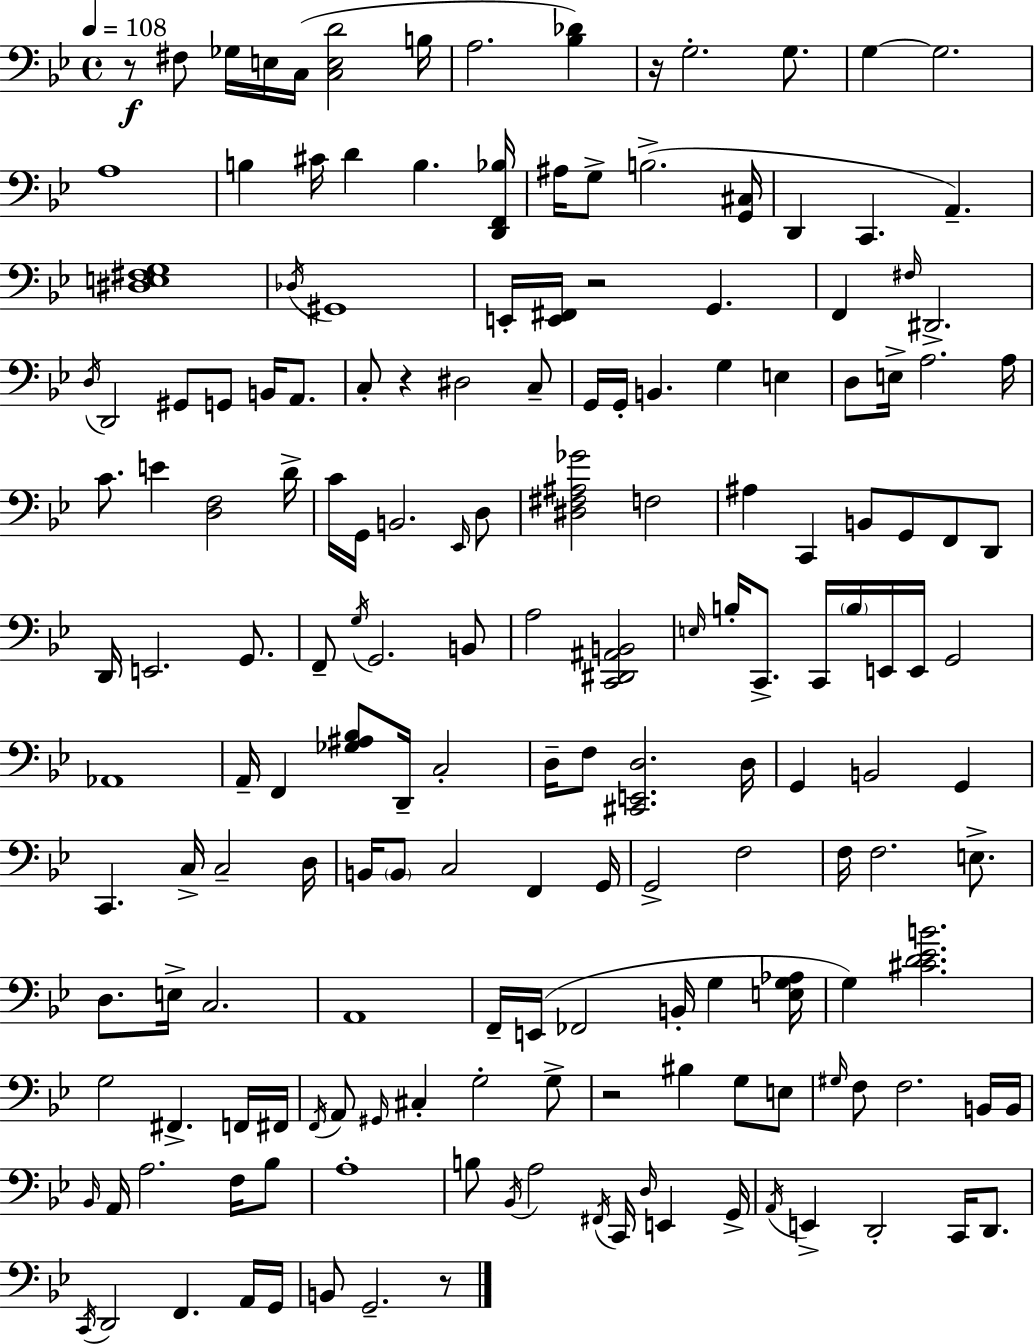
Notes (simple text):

R/e F#3/e Gb3/s E3/s C3/s [C3,E3,D4]/h B3/s A3/h. [Bb3,Db4]/q R/s G3/h. G3/e. G3/q G3/h. A3/w B3/q C#4/s D4/q B3/q. [D2,F2,Bb3]/s A#3/s G3/e B3/h. [G2,C#3]/s D2/q C2/q. A2/q. [D#3,E3,F#3,G3]/w {Db3/s} G#2/w E2/s [E2,F#2]/s R/h G2/q. F2/q {F#3/s} D#2/h. {D3/s} D2/h G#2/e G2/e B2/s A2/e. C3/e R/q D#3/h C3/e G2/s G2/s B2/q. G3/q E3/q D3/e E3/s A3/h. A3/s C4/e. E4/q [D3,F3]/h D4/s C4/s G2/s B2/h. {Eb2/s} D3/e [D#3,F#3,A#3,Gb4]/h F3/h A#3/q C2/q B2/e G2/e F2/e D2/e D2/s E2/h. G2/e. F2/e {G3/s} G2/h. B2/e A3/h [C2,D#2,A#2,B2]/h {E3/s} B3/s C2/e. C2/s B3/s E2/s E2/s G2/h Ab2/w A2/s F2/q [Gb3,A#3,Bb3]/e D2/s C3/h D3/s F3/e [C#2,E2,D3]/h. D3/s G2/q B2/h G2/q C2/q. C3/s C3/h D3/s B2/s B2/e C3/h F2/q G2/s G2/h F3/h F3/s F3/h. E3/e. D3/e. E3/s C3/h. A2/w F2/s E2/s Fb2/h B2/s G3/q [E3,G3,Ab3]/s G3/q [C#4,D4,Eb4,B4]/h. G3/h F#2/q. F2/s F#2/s {F2/s} A2/e {G#2/s} C#3/q G3/h G3/e R/h B#3/q G3/e E3/e {G#3/s} F3/e F3/h. B2/s B2/s {Bb2/s} A2/s A3/h. F3/s Bb3/e A3/w B3/e {Bb2/s} A3/h {F#2/s} C2/s {D3/s} E2/q G2/s {A2/s} E2/q D2/h C2/s D2/e. {C2/s} D2/h F2/q. A2/s G2/s B2/e G2/h. R/e